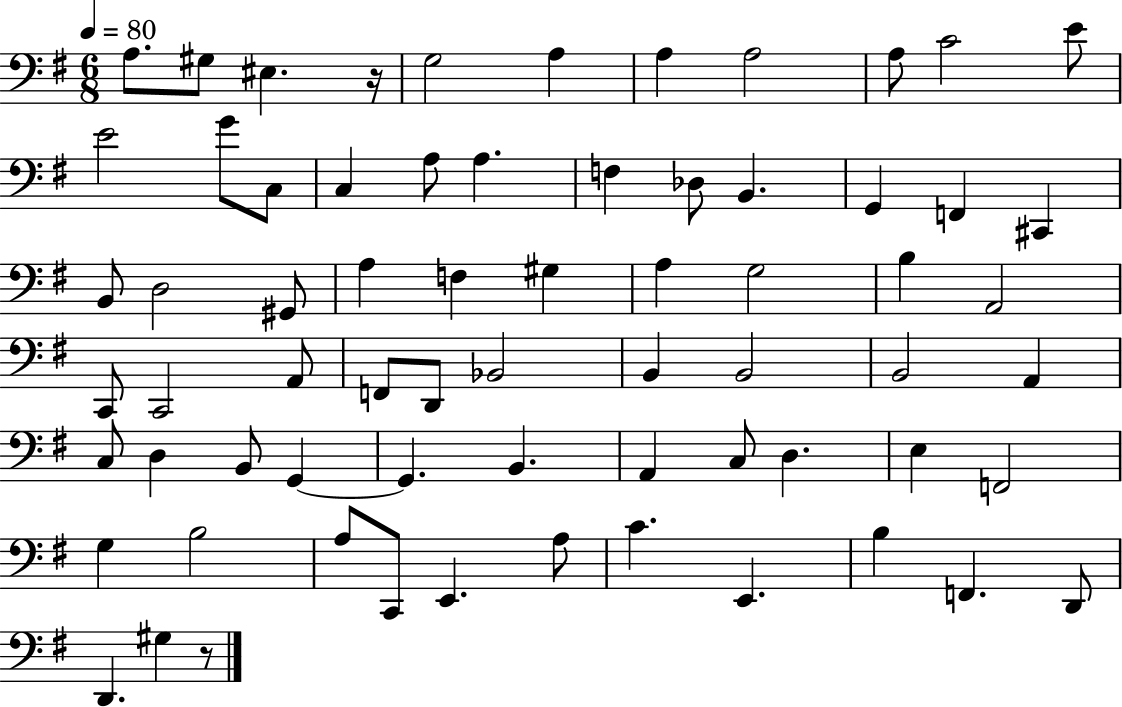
{
  \clef bass
  \numericTimeSignature
  \time 6/8
  \key g \major
  \tempo 4 = 80
  a8. gis8 eis4. r16 | g2 a4 | a4 a2 | a8 c'2 e'8 | \break e'2 g'8 c8 | c4 a8 a4. | f4 des8 b,4. | g,4 f,4 cis,4 | \break b,8 d2 gis,8 | a4 f4 gis4 | a4 g2 | b4 a,2 | \break c,8 c,2 a,8 | f,8 d,8 bes,2 | b,4 b,2 | b,2 a,4 | \break c8 d4 b,8 g,4~ | g,4. b,4. | a,4 c8 d4. | e4 f,2 | \break g4 b2 | a8 c,8 e,4. a8 | c'4. e,4. | b4 f,4. d,8 | \break d,4. gis4 r8 | \bar "|."
}